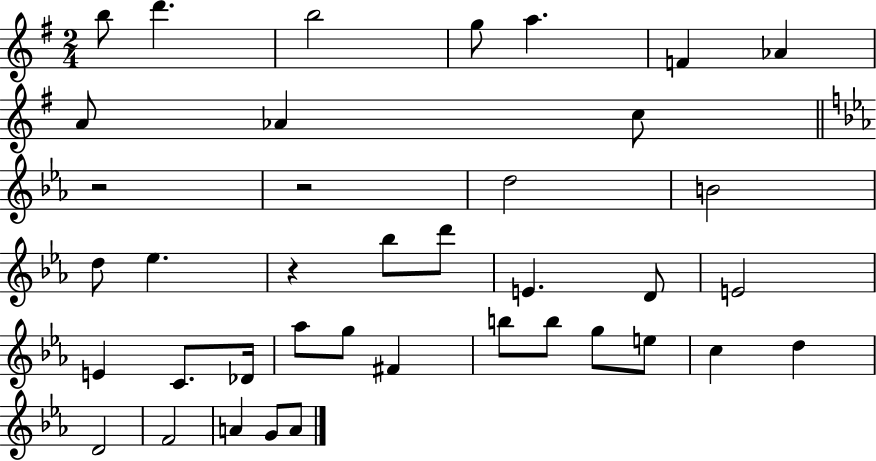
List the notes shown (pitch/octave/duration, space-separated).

B5/e D6/q. B5/h G5/e A5/q. F4/q Ab4/q A4/e Ab4/q C5/e R/h R/h D5/h B4/h D5/e Eb5/q. R/q Bb5/e D6/e E4/q. D4/e E4/h E4/q C4/e. Db4/s Ab5/e G5/e F#4/q B5/e B5/e G5/e E5/e C5/q D5/q D4/h F4/h A4/q G4/e A4/e